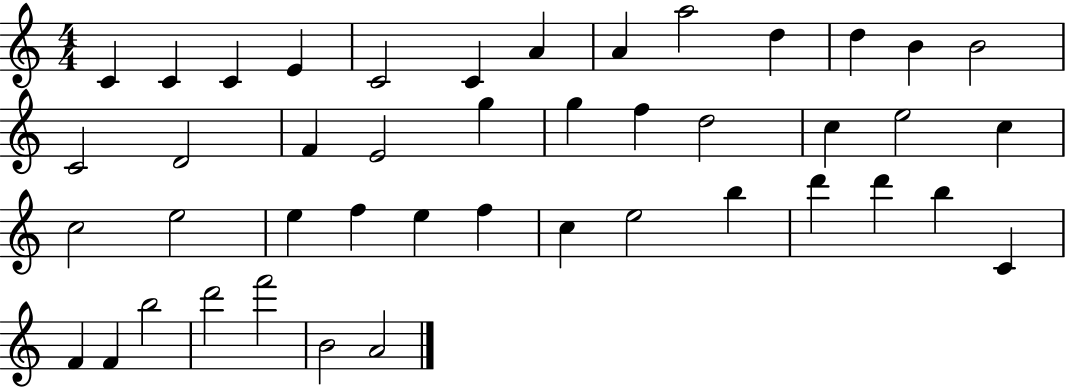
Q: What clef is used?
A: treble